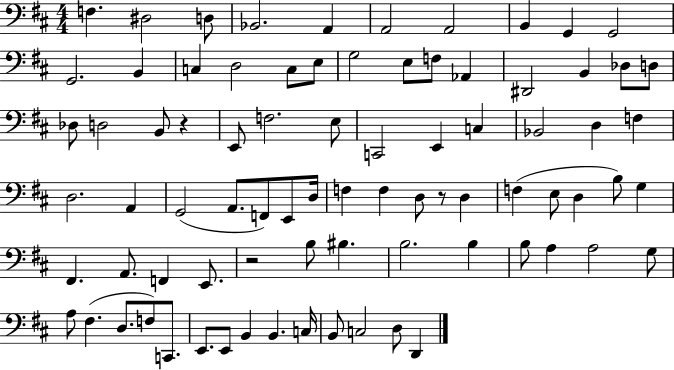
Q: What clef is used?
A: bass